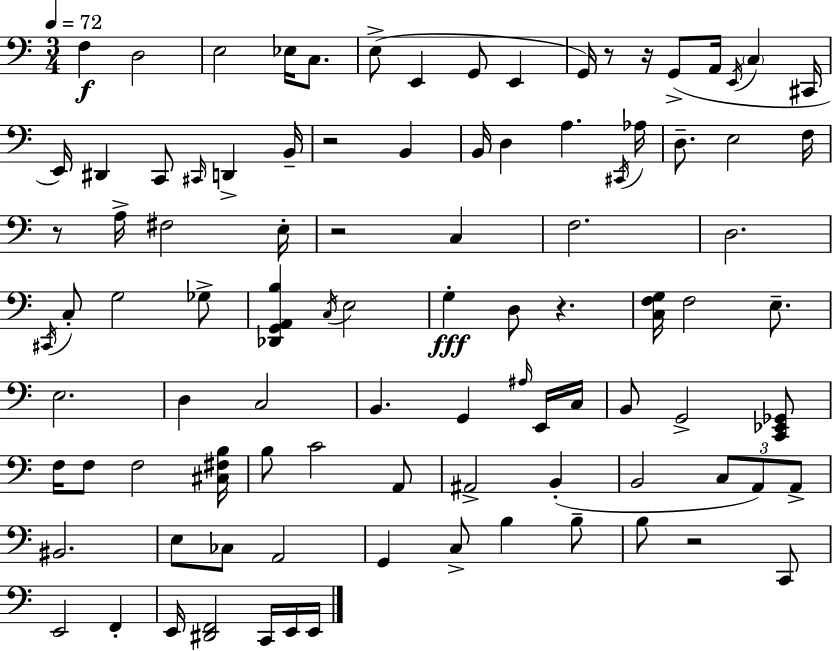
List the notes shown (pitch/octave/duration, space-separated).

F3/q D3/h E3/h Eb3/s C3/e. E3/e E2/q G2/e E2/q G2/s R/e R/s G2/e A2/s {E2/s} C3/q C#2/s E2/s D#2/q C2/e {C#2/s} D2/q B2/s R/h B2/q B2/s D3/q A3/q. {C#2/s} Ab3/s D3/e. E3/h F3/s R/e A3/s F#3/h E3/s R/h C3/q F3/h. D3/h. {C#2/s} C3/e G3/h Gb3/e [Db2,G2,A2,B3]/q {C3/s} E3/h G3/q D3/e R/q. [C3,F3,G3]/s F3/h E3/e. E3/h. D3/q C3/h B2/q. G2/q {A#3/s} E2/s C3/s B2/e G2/h [C2,Eb2,Gb2]/e F3/s F3/e F3/h [C#3,F#3,B3]/s B3/e C4/h A2/e A#2/h B2/q B2/h 3(C3/e A2/e A2/e) B#2/h. E3/e Cb3/e A2/h G2/q C3/e B3/q B3/e B3/e R/h C2/e E2/h F2/q E2/s [D#2,F2]/h C2/s E2/s E2/s